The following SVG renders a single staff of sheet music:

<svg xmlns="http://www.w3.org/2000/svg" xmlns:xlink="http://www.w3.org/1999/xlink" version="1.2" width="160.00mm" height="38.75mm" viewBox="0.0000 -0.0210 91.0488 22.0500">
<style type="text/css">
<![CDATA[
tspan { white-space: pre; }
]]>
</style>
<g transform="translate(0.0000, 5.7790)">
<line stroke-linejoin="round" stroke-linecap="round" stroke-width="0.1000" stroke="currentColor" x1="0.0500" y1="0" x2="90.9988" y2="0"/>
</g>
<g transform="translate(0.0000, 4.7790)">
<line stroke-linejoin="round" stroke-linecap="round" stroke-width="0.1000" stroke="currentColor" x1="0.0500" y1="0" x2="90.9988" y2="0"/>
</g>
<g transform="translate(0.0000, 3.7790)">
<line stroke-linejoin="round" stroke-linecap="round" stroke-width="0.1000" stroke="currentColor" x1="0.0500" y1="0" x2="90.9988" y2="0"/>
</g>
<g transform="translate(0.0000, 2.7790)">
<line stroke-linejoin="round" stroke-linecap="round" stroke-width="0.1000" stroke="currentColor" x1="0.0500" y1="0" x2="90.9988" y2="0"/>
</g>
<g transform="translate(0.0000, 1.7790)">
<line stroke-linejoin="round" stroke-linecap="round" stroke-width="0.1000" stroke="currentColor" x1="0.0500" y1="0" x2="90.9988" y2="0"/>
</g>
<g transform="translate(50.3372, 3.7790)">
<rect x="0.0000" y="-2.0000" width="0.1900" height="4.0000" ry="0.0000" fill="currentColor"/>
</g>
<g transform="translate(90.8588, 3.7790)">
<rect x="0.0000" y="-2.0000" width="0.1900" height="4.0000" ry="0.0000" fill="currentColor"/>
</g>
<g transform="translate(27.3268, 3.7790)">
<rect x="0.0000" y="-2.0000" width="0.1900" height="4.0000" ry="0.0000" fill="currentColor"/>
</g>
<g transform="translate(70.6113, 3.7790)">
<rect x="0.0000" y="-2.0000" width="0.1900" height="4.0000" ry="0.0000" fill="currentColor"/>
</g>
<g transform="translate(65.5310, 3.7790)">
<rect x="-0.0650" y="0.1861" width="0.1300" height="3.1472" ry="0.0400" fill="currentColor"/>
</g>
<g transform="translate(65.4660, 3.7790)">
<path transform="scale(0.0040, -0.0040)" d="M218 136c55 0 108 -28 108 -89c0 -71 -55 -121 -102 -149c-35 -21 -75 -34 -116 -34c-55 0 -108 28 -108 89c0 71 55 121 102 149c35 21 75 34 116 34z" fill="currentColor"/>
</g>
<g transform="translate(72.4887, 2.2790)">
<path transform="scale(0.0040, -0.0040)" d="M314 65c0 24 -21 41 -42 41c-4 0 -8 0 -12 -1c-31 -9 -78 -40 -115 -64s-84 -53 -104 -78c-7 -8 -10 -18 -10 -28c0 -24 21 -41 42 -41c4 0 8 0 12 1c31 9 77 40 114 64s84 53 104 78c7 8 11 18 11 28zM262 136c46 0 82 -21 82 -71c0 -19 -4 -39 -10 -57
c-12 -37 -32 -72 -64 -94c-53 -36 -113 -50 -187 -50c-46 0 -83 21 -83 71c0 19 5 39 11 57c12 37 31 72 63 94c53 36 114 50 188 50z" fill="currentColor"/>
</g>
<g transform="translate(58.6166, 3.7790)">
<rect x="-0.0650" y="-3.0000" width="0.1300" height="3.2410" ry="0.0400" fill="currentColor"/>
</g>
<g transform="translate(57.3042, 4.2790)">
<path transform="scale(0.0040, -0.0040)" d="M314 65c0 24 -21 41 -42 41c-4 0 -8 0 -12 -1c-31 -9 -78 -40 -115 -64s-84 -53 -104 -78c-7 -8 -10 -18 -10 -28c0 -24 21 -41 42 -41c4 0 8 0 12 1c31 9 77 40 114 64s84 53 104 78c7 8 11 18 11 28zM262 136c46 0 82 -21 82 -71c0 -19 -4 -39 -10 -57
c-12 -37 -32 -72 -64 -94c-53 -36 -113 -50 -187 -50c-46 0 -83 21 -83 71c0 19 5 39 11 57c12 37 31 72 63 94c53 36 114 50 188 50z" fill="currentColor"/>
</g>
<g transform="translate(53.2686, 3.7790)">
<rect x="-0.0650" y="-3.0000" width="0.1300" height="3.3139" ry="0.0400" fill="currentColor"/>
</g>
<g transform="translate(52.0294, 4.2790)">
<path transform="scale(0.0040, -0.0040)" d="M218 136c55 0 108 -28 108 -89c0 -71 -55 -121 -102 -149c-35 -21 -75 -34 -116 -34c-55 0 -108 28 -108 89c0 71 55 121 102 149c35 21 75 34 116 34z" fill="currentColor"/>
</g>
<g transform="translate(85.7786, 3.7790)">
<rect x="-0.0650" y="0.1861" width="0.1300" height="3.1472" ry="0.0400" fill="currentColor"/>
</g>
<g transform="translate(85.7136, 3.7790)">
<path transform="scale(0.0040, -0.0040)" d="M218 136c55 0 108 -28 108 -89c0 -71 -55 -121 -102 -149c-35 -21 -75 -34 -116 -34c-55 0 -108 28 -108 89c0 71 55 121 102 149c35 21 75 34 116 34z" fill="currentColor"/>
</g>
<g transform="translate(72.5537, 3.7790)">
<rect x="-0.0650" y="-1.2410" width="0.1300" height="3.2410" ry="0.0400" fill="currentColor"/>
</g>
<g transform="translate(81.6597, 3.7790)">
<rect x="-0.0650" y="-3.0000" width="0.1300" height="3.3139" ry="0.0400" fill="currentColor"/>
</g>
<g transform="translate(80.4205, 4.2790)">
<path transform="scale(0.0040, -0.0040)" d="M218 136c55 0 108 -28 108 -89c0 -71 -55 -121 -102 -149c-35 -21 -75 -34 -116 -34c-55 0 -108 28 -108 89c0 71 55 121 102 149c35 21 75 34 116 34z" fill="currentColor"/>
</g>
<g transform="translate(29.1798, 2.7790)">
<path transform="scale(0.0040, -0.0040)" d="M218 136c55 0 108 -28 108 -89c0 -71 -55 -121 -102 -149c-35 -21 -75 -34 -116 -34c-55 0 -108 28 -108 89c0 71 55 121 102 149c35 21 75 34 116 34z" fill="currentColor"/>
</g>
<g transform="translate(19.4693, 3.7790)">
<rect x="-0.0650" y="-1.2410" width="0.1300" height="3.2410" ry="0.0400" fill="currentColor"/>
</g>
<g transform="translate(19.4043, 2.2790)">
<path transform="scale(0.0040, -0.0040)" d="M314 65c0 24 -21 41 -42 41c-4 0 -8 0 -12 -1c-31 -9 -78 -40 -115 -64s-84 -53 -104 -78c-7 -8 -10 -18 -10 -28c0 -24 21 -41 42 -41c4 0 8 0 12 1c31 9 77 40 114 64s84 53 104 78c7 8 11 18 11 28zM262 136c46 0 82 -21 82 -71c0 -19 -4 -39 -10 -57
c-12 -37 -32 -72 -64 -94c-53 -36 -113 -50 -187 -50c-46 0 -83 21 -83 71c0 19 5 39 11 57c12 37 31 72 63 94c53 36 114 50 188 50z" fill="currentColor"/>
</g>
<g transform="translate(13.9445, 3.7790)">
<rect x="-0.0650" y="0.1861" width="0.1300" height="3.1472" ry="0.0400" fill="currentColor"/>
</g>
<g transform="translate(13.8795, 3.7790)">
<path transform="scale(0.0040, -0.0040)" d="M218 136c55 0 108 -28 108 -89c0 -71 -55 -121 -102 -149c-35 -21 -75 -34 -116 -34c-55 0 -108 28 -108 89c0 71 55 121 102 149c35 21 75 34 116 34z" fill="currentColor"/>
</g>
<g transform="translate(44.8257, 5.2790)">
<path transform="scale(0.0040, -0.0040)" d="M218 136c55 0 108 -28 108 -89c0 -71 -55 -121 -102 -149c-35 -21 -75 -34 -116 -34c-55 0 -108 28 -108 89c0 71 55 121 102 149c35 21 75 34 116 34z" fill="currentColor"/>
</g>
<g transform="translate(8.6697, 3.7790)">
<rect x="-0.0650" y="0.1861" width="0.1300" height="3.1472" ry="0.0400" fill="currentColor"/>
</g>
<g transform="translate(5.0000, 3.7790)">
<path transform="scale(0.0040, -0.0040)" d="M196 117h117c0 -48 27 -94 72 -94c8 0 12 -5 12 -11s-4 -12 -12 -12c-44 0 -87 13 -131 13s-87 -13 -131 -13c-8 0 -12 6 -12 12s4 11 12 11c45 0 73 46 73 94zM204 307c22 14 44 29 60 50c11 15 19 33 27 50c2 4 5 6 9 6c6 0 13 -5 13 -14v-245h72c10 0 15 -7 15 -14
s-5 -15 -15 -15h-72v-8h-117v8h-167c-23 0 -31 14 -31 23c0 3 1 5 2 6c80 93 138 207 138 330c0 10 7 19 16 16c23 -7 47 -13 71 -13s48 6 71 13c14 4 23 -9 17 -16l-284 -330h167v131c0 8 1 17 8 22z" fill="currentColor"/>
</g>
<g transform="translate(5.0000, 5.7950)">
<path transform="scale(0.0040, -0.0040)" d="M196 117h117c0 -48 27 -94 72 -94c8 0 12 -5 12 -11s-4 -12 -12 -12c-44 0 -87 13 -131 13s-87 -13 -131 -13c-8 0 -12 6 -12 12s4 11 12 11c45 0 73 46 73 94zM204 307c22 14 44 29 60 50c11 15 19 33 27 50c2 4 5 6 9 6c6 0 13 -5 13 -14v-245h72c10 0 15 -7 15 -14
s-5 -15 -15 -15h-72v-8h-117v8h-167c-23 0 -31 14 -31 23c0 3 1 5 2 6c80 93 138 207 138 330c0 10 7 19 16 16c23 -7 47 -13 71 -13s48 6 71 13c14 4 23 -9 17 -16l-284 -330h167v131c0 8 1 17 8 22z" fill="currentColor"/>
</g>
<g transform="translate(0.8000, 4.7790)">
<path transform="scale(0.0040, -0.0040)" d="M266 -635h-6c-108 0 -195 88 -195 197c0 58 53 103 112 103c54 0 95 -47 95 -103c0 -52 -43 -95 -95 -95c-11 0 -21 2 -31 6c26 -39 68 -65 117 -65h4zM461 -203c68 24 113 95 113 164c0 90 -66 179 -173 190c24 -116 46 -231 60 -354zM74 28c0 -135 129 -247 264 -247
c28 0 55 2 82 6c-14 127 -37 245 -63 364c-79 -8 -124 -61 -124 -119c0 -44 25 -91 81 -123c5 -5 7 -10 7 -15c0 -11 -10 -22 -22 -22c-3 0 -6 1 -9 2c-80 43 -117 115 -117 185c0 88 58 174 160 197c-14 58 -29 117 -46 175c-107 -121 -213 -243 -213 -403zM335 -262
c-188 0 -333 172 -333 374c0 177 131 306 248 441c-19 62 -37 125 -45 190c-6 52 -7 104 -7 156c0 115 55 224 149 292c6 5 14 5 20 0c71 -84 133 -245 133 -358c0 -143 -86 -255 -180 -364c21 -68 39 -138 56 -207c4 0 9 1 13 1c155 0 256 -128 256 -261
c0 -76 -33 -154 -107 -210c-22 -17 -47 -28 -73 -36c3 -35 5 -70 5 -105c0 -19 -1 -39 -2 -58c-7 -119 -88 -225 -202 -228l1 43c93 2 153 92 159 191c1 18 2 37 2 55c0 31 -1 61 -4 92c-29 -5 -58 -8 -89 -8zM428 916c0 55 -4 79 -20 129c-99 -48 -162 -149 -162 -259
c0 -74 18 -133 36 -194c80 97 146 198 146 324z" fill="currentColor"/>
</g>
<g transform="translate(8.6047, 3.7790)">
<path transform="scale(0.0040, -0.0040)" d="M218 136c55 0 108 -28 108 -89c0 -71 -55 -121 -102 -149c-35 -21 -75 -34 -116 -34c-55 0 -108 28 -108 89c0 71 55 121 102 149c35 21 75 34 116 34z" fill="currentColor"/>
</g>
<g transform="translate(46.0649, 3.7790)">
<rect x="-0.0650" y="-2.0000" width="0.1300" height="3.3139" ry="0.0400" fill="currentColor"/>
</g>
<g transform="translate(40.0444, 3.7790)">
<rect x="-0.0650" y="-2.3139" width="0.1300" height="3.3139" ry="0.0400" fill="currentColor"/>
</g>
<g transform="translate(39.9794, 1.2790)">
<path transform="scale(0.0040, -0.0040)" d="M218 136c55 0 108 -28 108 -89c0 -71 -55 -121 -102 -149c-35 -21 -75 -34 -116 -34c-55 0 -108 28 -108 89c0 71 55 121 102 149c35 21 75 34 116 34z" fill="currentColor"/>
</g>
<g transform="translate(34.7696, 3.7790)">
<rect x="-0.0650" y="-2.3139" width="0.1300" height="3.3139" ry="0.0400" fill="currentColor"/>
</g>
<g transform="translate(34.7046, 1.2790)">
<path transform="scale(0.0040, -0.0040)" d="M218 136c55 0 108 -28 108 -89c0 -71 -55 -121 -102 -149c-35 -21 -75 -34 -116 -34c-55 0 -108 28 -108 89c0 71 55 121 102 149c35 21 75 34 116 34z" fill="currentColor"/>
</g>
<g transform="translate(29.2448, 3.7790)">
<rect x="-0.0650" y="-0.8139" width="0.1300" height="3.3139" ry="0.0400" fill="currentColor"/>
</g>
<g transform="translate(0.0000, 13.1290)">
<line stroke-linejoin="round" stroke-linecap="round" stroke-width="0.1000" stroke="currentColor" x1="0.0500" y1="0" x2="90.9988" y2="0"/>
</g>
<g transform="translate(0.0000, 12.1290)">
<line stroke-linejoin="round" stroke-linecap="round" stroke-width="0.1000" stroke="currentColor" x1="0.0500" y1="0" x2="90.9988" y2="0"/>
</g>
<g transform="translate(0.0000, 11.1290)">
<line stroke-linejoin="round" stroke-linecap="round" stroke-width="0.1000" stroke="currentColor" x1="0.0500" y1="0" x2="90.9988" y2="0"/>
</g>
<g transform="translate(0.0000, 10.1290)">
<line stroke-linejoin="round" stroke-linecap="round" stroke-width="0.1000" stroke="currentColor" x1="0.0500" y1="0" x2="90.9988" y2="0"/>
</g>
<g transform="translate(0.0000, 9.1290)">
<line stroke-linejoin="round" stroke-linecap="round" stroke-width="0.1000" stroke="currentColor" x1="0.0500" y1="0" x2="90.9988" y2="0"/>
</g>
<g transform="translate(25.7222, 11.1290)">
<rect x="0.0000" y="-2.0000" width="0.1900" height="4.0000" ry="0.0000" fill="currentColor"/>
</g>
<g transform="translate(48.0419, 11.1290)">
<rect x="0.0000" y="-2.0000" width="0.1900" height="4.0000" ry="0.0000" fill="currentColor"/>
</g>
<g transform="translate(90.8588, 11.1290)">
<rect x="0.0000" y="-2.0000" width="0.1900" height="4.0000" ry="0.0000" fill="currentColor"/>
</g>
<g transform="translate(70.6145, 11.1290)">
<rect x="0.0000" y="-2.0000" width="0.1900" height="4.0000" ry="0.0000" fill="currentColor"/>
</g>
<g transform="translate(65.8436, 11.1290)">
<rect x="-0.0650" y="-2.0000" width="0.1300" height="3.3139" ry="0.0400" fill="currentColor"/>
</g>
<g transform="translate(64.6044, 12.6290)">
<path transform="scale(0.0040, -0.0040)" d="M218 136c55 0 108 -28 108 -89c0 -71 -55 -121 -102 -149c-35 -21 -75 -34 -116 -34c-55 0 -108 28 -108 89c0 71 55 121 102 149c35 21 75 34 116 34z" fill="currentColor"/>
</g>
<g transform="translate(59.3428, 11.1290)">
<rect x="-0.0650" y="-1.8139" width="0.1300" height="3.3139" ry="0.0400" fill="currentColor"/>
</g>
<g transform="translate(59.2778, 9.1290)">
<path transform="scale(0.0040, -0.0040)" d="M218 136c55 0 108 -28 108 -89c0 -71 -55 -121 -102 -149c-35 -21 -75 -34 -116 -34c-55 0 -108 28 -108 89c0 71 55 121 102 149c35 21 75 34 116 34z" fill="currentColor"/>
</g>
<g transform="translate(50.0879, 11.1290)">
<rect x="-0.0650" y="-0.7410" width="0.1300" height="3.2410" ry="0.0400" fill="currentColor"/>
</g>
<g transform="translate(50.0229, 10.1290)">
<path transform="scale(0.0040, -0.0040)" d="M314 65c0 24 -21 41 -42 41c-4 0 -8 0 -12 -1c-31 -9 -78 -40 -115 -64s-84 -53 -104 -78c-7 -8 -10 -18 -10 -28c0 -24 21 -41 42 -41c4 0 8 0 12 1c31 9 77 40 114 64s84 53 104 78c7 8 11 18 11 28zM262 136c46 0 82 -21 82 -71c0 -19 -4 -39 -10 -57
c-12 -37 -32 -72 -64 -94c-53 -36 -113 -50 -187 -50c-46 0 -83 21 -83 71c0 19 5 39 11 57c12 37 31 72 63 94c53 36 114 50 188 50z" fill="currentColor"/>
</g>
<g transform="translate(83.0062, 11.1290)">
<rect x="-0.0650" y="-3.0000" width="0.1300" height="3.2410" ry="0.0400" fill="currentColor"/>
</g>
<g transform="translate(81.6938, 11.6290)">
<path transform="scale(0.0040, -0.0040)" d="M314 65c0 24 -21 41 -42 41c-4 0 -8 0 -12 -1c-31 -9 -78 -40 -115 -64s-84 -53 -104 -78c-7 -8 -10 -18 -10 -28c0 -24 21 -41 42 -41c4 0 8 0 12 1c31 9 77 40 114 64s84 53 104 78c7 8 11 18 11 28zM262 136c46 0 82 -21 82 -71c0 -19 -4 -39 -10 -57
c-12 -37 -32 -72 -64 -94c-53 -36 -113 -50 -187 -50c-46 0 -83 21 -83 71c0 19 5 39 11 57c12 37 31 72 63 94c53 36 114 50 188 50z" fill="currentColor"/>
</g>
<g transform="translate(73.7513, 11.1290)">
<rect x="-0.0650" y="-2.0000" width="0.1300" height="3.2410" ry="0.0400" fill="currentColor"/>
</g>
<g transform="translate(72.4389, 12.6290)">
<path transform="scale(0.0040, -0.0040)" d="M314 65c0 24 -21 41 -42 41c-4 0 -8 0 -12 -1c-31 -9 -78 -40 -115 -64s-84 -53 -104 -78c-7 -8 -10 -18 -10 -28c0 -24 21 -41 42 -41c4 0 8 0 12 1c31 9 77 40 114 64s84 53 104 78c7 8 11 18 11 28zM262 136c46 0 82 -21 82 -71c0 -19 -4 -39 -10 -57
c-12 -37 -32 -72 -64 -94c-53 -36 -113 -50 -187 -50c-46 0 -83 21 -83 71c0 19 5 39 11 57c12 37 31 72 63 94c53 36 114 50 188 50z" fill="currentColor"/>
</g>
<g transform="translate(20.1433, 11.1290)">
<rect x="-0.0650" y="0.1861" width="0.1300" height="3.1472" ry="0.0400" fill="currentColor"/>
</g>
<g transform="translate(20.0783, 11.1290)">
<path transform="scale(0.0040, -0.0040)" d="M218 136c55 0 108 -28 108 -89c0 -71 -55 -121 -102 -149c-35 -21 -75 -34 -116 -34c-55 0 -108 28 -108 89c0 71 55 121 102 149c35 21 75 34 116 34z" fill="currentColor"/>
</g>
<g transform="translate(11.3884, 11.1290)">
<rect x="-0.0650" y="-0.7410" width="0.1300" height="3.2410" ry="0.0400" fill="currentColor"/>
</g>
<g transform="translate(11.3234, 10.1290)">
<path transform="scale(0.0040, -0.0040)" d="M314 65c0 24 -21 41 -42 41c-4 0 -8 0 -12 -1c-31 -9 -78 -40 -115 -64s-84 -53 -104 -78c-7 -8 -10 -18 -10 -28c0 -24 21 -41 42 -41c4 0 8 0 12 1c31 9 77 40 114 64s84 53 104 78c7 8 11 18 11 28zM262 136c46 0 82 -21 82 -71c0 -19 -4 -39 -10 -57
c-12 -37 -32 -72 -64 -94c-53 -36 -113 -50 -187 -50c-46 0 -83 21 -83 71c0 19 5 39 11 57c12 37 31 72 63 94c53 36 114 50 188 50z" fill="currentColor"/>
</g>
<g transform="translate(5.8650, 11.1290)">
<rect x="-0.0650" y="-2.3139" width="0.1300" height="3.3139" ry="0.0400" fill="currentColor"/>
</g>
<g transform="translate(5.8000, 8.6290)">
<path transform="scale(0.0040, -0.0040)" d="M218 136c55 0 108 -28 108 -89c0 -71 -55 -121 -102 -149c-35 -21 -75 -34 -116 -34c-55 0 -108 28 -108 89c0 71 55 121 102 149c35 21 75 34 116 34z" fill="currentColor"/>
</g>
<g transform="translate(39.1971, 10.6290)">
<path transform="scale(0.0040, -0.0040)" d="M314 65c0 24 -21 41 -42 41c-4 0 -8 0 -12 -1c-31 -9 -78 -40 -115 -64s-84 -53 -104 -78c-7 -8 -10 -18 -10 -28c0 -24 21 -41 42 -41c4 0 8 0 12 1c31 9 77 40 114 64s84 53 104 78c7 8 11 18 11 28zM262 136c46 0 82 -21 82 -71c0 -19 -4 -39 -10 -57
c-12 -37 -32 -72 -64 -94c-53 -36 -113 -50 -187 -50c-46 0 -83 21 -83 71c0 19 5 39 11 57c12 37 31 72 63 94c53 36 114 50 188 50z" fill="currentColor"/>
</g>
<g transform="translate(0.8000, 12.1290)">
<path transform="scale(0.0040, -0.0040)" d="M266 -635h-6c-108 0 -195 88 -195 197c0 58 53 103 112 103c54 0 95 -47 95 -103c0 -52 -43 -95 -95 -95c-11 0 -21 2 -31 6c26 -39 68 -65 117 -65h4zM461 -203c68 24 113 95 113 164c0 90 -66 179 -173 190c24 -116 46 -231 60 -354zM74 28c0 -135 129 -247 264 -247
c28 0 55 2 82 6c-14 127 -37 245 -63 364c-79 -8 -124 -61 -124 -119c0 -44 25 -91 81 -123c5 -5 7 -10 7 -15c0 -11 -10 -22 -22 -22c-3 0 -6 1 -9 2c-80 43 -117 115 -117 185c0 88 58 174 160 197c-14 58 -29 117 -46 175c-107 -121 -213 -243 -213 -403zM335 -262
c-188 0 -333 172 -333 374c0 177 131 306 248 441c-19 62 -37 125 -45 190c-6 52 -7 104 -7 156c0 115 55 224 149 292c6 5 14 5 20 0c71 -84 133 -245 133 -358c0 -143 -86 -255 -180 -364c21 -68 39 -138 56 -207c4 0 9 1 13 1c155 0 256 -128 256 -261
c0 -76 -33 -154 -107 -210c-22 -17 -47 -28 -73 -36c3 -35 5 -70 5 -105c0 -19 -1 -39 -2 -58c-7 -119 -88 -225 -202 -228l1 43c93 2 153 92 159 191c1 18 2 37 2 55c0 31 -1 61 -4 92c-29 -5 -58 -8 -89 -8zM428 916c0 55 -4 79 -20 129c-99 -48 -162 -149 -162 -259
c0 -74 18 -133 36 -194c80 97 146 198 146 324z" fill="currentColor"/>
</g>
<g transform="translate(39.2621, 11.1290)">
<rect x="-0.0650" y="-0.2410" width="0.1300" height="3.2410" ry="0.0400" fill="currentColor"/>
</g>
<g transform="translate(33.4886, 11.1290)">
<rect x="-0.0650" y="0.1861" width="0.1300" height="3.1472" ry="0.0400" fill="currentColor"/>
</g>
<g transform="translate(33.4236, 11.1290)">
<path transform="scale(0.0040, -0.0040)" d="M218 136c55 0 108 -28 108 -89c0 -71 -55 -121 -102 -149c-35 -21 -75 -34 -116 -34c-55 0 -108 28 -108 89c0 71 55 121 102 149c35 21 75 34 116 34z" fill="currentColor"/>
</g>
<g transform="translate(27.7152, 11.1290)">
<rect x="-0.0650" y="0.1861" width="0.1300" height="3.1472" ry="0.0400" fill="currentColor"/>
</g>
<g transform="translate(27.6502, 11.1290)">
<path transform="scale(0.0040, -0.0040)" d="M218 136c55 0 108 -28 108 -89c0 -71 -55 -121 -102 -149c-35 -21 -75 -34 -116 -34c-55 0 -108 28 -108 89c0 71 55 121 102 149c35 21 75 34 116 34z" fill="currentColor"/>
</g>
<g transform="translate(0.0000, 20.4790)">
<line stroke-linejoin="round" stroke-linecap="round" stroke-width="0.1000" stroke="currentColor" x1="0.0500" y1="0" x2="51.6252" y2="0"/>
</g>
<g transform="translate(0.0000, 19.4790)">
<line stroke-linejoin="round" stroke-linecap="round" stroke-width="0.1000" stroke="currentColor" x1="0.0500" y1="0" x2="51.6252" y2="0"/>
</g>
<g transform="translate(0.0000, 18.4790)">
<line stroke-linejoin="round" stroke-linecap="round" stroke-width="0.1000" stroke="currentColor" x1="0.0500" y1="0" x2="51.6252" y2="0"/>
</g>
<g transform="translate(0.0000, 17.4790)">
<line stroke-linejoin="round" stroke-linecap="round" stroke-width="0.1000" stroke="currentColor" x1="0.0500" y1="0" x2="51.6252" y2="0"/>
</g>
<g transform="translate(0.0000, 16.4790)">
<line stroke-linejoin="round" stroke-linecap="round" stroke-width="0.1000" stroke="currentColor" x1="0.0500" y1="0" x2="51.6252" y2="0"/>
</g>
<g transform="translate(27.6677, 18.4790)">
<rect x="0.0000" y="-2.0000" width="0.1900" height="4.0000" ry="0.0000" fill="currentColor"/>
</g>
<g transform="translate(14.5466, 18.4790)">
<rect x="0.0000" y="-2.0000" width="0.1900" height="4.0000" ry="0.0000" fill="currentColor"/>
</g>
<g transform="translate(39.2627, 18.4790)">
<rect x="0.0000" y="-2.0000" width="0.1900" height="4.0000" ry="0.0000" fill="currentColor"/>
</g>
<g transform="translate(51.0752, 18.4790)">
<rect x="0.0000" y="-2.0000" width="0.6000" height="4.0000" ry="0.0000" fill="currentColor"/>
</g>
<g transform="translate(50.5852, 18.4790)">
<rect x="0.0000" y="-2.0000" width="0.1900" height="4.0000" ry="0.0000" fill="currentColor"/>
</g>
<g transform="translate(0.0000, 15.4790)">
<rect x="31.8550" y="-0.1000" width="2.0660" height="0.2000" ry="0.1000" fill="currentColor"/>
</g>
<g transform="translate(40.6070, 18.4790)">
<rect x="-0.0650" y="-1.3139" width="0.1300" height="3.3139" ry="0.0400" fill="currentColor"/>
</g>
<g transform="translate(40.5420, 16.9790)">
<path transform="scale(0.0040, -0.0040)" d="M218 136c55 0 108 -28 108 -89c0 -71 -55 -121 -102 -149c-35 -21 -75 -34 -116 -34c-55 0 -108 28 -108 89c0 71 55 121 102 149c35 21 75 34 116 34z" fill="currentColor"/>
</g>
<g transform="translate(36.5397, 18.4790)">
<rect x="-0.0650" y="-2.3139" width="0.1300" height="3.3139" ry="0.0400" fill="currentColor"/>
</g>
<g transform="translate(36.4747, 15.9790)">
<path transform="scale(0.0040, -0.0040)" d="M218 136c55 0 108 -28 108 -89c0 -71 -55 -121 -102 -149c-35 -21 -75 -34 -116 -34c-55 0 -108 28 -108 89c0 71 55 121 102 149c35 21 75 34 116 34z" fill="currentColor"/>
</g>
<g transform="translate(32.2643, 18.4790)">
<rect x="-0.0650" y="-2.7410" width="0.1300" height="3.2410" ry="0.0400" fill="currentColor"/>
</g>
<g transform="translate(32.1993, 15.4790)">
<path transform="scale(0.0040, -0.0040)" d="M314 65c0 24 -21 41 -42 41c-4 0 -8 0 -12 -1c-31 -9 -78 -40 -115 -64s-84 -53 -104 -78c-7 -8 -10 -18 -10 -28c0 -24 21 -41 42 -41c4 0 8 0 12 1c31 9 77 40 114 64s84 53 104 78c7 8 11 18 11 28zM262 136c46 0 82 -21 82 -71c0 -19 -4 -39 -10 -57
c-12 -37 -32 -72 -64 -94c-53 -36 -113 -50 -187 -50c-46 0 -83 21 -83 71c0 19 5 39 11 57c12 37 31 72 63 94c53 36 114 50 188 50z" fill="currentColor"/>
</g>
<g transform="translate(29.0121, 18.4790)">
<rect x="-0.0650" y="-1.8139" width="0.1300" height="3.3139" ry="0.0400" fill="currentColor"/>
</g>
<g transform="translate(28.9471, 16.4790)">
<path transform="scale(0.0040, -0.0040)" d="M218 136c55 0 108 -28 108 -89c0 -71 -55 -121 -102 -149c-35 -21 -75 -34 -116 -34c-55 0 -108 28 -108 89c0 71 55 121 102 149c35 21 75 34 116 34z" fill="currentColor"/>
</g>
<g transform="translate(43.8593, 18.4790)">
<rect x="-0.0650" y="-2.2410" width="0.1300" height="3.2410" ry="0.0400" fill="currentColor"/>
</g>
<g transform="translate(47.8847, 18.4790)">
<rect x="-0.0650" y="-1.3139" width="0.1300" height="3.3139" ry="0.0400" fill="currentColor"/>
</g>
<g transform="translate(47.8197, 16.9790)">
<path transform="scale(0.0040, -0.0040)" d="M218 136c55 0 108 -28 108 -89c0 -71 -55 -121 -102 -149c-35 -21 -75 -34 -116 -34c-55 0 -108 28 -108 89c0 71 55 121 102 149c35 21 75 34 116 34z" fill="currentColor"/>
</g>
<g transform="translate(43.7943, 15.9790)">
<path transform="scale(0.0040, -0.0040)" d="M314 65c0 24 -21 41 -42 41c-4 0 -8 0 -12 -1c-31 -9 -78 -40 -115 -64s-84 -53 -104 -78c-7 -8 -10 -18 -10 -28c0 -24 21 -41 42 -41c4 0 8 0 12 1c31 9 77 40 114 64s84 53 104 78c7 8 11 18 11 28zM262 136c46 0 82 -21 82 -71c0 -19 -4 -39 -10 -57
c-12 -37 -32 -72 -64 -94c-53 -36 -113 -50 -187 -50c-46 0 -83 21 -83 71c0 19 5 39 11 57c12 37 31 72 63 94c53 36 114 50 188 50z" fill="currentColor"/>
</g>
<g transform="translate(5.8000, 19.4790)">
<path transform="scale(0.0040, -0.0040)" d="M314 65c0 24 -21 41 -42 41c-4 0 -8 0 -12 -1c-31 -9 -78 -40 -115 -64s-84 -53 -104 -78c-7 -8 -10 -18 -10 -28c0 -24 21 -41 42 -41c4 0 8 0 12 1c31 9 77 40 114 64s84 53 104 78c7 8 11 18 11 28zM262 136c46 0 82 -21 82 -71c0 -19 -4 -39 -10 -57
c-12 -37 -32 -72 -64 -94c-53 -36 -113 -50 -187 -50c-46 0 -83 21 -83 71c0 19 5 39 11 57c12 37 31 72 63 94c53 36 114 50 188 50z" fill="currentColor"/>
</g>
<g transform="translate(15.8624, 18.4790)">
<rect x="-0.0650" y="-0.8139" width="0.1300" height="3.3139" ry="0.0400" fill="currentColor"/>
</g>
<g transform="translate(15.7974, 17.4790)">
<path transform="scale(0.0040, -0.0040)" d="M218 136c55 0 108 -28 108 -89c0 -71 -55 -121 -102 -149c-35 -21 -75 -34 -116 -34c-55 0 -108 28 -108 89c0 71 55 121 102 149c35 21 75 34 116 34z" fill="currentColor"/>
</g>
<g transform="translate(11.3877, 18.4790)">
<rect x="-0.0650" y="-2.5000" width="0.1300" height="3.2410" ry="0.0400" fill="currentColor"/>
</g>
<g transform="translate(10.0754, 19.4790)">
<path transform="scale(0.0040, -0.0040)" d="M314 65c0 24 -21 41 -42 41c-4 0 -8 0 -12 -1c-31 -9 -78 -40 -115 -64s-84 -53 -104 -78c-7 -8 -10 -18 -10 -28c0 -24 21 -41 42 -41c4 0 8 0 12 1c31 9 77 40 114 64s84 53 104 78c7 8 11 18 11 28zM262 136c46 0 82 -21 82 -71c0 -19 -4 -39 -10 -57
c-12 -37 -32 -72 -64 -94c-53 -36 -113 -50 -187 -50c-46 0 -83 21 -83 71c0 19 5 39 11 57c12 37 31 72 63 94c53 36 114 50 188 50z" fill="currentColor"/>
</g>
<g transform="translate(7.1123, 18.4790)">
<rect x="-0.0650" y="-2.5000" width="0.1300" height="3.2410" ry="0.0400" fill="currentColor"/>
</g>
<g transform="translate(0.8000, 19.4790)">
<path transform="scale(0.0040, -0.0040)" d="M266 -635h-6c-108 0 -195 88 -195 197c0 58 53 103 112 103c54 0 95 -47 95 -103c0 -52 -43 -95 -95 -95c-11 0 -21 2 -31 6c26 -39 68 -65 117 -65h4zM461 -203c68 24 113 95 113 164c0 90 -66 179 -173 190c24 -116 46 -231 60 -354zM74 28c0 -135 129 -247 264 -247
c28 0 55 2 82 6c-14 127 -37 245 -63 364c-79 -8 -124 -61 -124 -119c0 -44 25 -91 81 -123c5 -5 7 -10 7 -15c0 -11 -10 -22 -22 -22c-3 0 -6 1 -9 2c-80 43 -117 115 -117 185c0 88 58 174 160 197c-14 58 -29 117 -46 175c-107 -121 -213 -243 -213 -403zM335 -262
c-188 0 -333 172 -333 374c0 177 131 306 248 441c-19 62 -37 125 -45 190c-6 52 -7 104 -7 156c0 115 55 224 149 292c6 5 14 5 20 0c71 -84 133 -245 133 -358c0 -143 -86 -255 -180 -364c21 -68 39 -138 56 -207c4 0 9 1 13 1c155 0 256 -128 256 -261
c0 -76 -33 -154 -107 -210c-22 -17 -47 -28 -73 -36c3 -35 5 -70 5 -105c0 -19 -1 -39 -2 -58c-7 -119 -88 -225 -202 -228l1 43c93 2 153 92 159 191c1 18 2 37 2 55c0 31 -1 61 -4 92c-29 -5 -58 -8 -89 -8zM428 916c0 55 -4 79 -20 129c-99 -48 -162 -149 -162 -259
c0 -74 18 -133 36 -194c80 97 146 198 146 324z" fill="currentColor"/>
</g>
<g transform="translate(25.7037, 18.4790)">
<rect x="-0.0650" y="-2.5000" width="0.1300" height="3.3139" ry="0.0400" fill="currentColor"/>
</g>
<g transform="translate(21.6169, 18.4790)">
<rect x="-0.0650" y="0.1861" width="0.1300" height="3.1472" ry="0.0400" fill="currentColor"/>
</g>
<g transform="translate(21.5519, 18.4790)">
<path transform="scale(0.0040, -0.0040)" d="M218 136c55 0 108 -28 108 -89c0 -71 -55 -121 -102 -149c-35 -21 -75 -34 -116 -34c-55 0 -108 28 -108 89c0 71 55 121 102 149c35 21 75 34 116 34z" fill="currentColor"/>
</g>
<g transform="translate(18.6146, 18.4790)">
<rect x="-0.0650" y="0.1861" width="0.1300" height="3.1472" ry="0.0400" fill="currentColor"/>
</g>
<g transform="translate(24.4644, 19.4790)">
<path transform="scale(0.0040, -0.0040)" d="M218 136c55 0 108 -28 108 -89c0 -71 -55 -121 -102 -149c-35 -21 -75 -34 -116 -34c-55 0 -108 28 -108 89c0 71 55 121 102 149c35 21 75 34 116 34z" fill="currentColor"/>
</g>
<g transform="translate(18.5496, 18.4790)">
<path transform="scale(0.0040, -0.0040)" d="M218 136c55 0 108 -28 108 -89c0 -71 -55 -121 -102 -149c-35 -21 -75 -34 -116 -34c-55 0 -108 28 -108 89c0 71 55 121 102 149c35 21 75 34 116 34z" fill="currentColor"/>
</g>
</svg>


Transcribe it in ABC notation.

X:1
T:
M:4/4
L:1/8
K:C
B2 B2 e4 | d2 g2 g2 F2 | A2 A4 B2 | e4 A2 B2 |
g2 d4 B2 | B2 B2 c4 | d4 f2 F2 | F4 A4 |
G4 G4 | d2 B2 B2 G2 | f2 a4 g2 | e2 g4 e2 |]